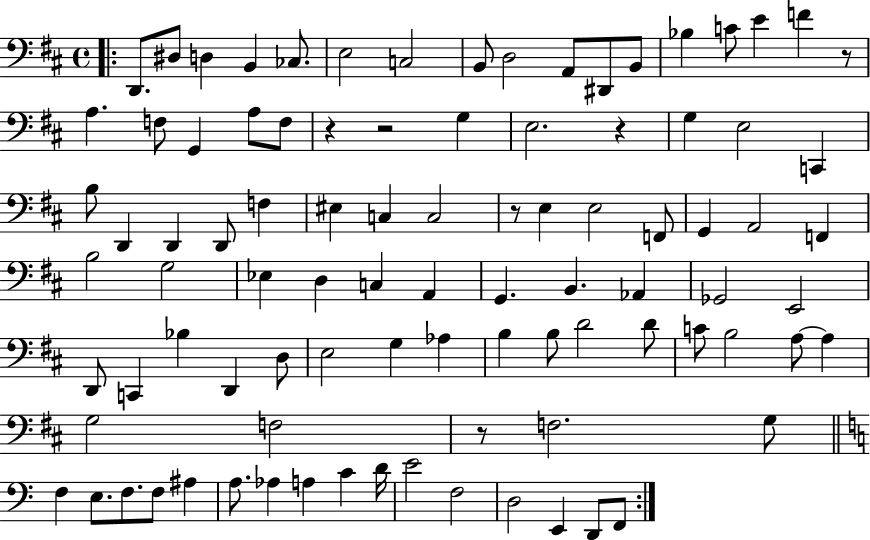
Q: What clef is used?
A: bass